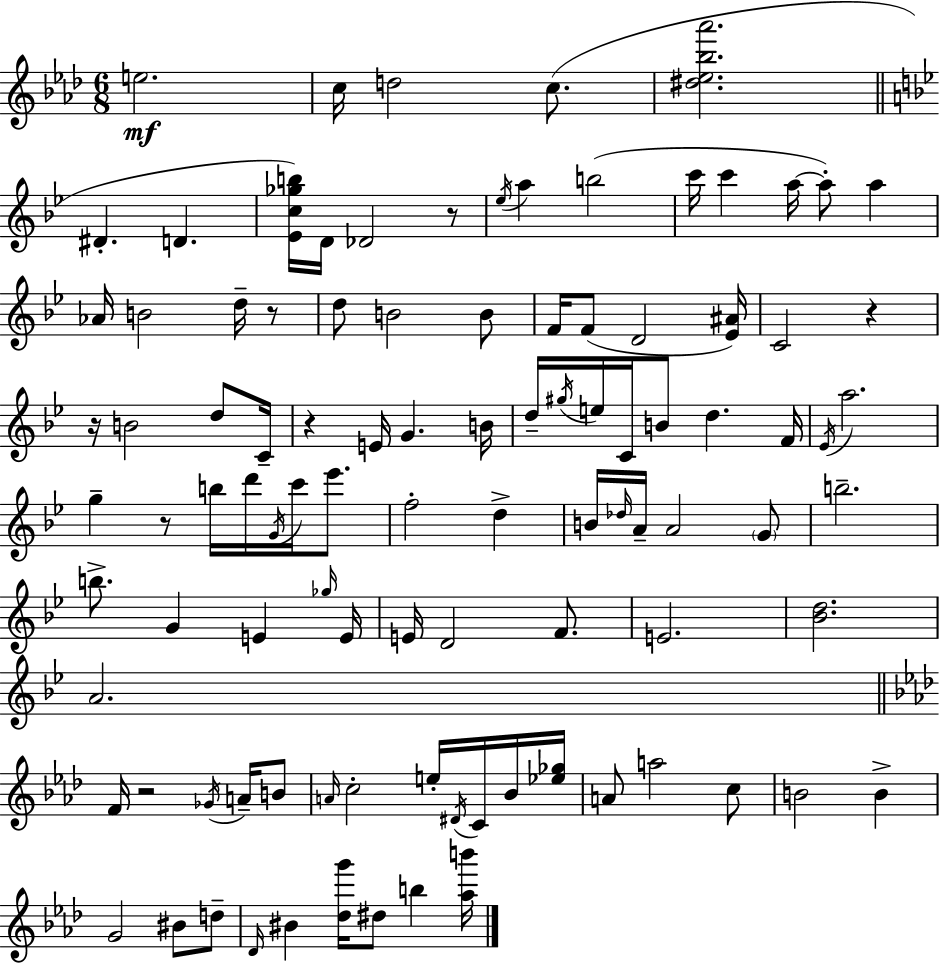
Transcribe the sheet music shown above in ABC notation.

X:1
T:
M:6/8
L:1/8
K:Fm
!mf!=e6 | c/2 =d4 (c3/2 | [^deba']6 ||
K:Gm
.^D3 =D3 | [Ec_g=b]/2) D/2 _D4 z | {/e/2} a2 (=b4 | c'/2 c'2 a/2- .a) a2 |
_A/2 =B4 !tenuto!d/2 z | d =B4 =B | F/2 (F D4 [E^A]/2) | C4 z2 |
z/2 =B4 d !tenuto!C/2 | z2 =E/2 G3 =B/2 | !tenuto!d/2 {/^g/2} =e/2 C/2 =B d3 F/2 | {/E/2} a6 |
!tenuto!g2 z =b/2 d'/2 {/G/2} c'/2 e'3/2 | .f4 !accent!d2 | =B/2 {_d/2} !tenuto!A/2 A4 G | !tenuto!=b6 |
!accent!=b3/2 G2 =E2 {_g/2} =E/2 | =E/2 D4 F3/2 | =E6 | [Bd]6 |
A6 ||
K:Ab
F/2 z4 {/_G/2} !tenuto!=A/2 =B | {=A/2} .c4 .=e/2 {/^D/2} C/2 B/2 [_e_g]/2 | =A =a4 c | =B4 !accent!=B2 |
G4 ^B !tenuto!=d | {D/2} ^B2 [dg']/2 ^d =b2 [a=b']/2 |]